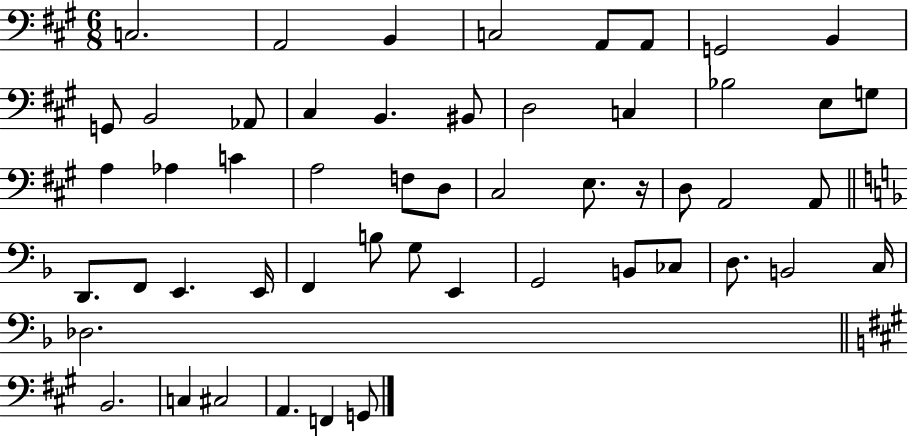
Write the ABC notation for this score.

X:1
T:
M:6/8
L:1/8
K:A clef=bass
=C,6 | A,,4 B,,2 | =C,4 A,, A,, | =G,,4 B,,2 |
=G,, B,,4 _A,, | C,2 B,,3 ^B,, | D,4 =C,2 | _B,4 E, =G, |
A,2 _A,2 =C2 | A,4 =F, D, | C,4 E,3/2 z/2 | D, A,,4 A,, ||
K:Dm clef=bass
D,,3/2 F,, E,,3 E,,/2 | F,,2 =B, G, E,,2 | G,,4 =B,, _C, | D,3/2 =B,,4 C,/2 |
_D,6 ||
K:A clef=bass
B,,6 | =C,2 ^C,4 | A,,3 =F,,2 =G,, |]